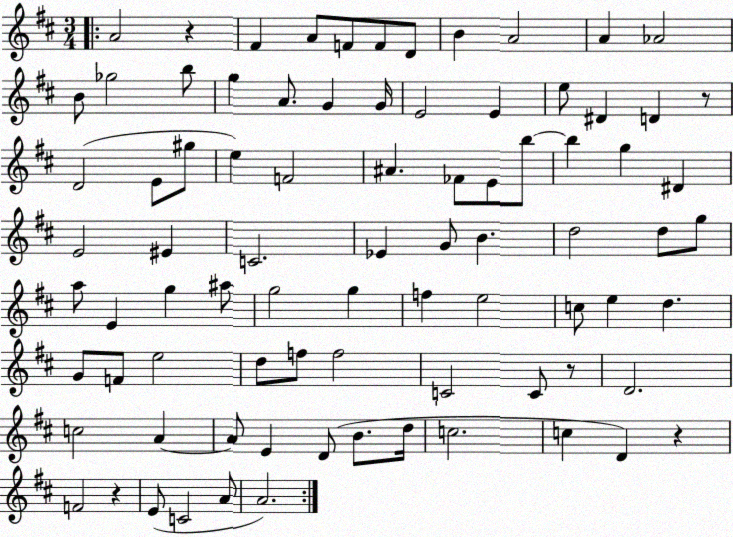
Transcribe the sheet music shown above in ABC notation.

X:1
T:
M:3/4
L:1/8
K:D
|: A4 z2 | F2 A =F =F D | B2 A4 | A2 _A4 |
B _g4 b | g2 A3/2 G2 G/2 | E4 E2 | e ^D2 =D2 z |
(D4 E ^g | e2) =F4 | ^A3 _F E b- | b2 g2 ^D2 |
E4 ^E2 | =C6 | _E2 G B3 | d4 d g |
a E2 g2 ^a | g4 g2 | =f2 e4 | =c e2 d3 |
G =F e4 | d =f =f4 | =C4 =C z | D6 |
=c4 A2- | A E2 (D B3/2 d/2 | =c6 | =c2 D2) z2 |
=F4 z2 | (E =C4 A | A6) :|